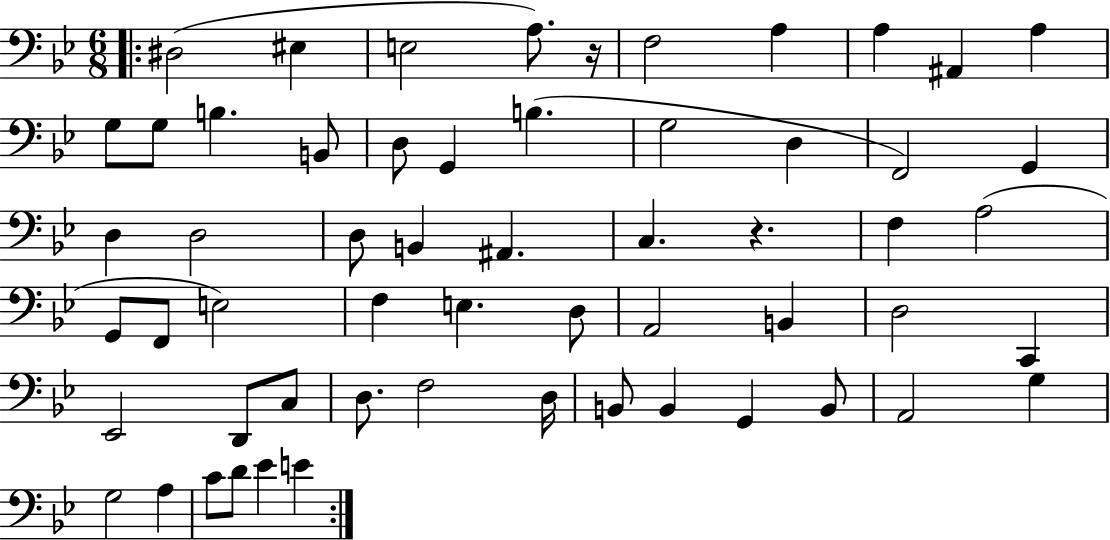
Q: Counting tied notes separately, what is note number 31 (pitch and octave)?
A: E3